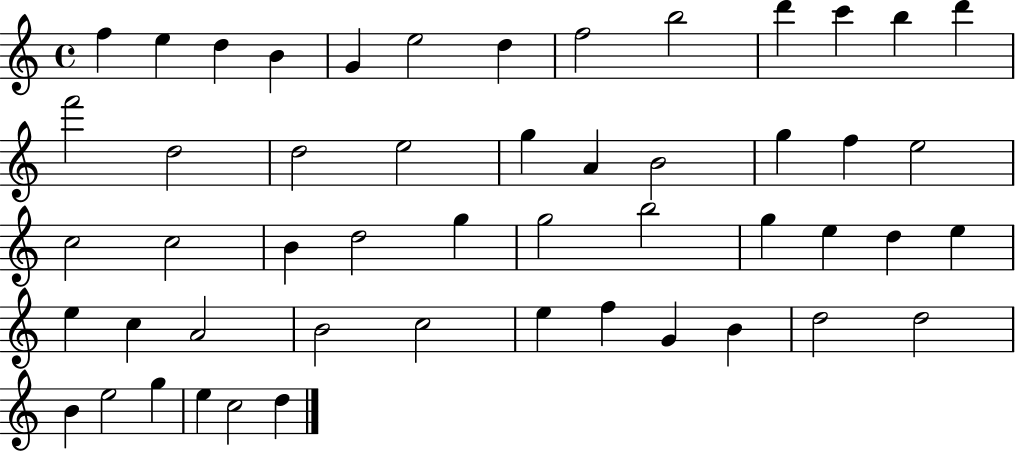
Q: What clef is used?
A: treble